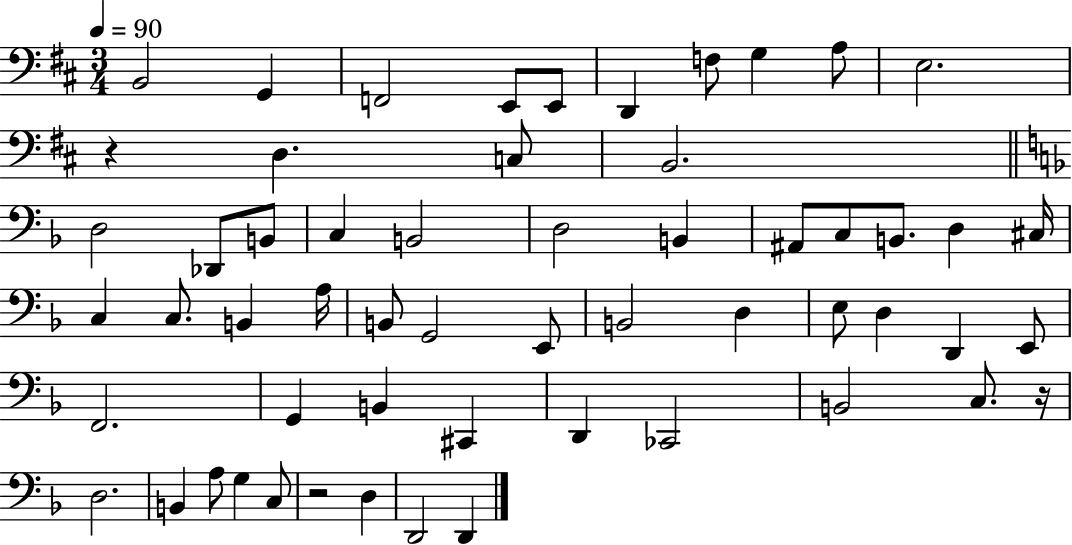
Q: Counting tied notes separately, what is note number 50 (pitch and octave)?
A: G3